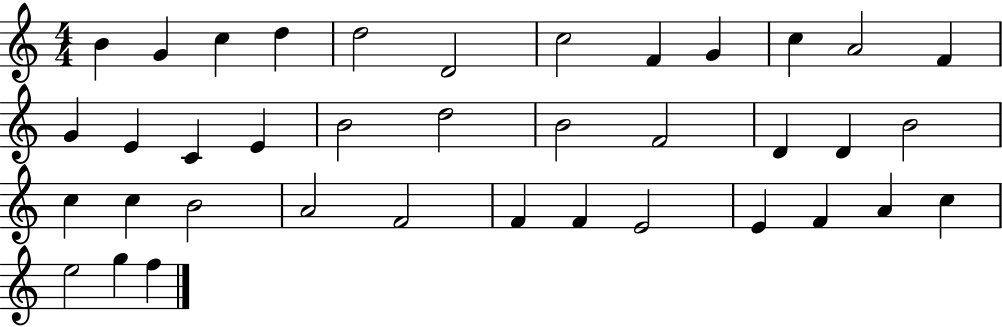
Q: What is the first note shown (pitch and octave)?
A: B4